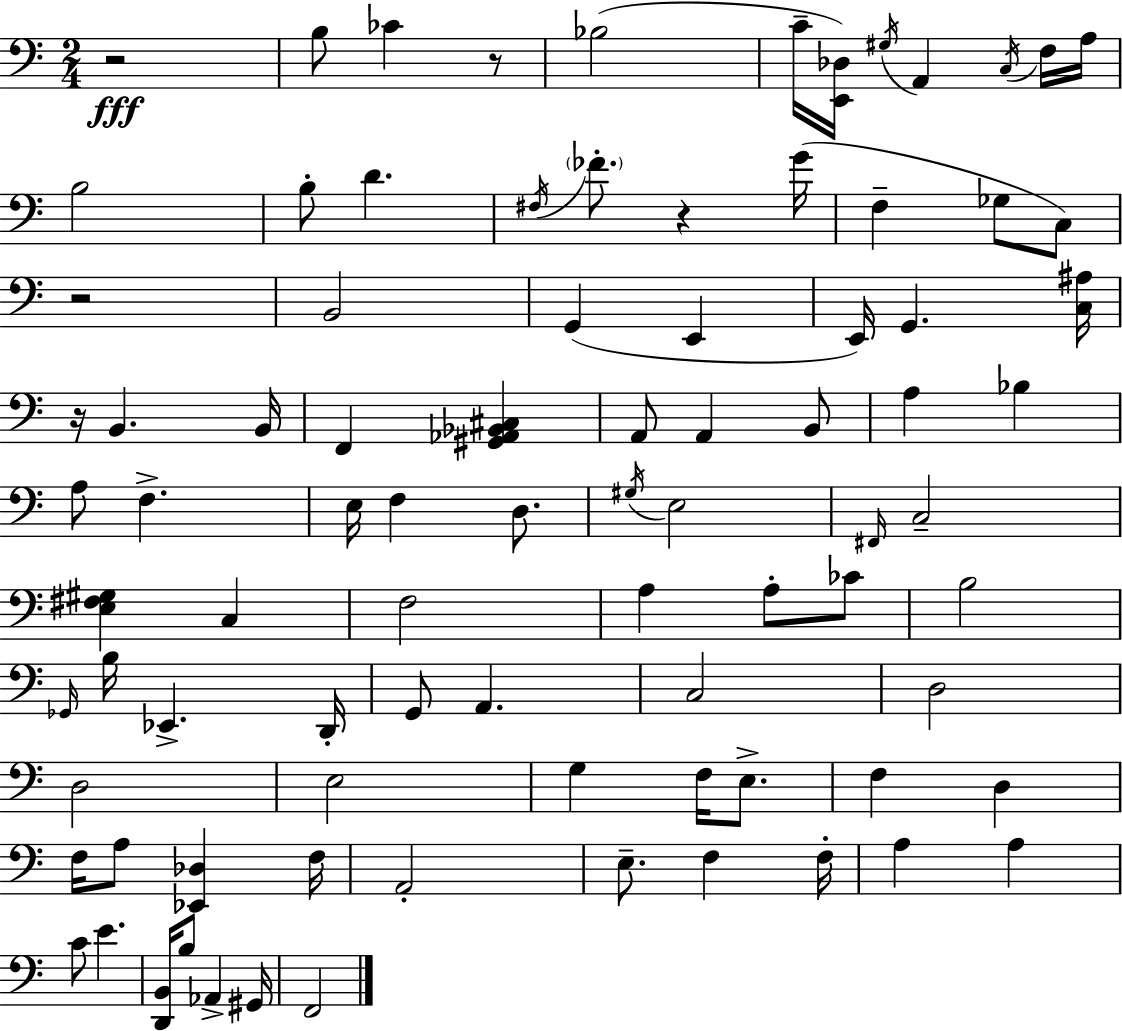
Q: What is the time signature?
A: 2/4